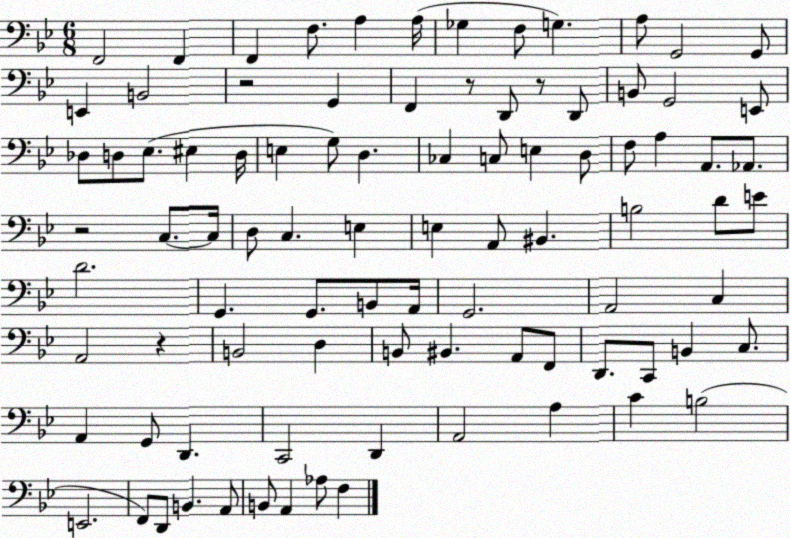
X:1
T:
M:6/8
L:1/8
K:Bb clef=bass
F,,4 F,,2 | F,,2 F,3/2 A,2 (A,/2 | _G,2 F, =G,3) | A, G,,4 G,, |
=E,,2 =B,,4 | z4 G,,2 | F,,2 z D,, z D,, | =B,, G,,4 =E,, |
_D, =D, (E,3/2 ^E,2 =D,/2 | =E,2 G,) D,3 | _C,2 =C, =E,2 D, | F, A,2 A,,3/2 _A,,3/2 |
z4 C,3/2- C,/2 | D, C,3 =E,2 | =E,2 A,, ^B,,3 | =B,4 D =E |
D6 | G,,3 G,,3/2 =B,, A,,/2 | G,,6 | A,,4 C,2 |
A,,4 z2 | =B,,4 D,2 | =B,, ^B,,3 A,, F,, | D,,3/2 C,, =B,,2 C,3/2 |
A,,2 G,, D,,3 | C,,4 D,,2 | A,,4 A,2 | C2 (=B,4 |
=E,,6 | F,,) D,, =B,,3 A,, | =B,, A,,2 _A, F,2 |]